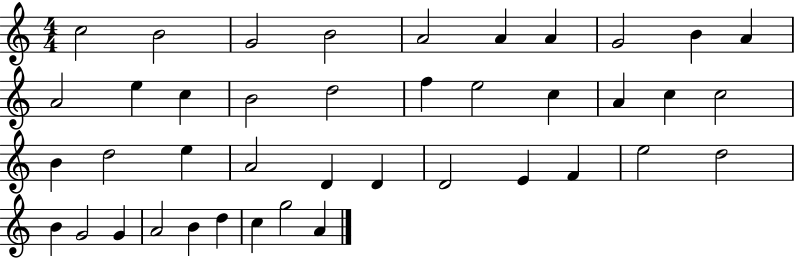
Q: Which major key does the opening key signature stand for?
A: C major